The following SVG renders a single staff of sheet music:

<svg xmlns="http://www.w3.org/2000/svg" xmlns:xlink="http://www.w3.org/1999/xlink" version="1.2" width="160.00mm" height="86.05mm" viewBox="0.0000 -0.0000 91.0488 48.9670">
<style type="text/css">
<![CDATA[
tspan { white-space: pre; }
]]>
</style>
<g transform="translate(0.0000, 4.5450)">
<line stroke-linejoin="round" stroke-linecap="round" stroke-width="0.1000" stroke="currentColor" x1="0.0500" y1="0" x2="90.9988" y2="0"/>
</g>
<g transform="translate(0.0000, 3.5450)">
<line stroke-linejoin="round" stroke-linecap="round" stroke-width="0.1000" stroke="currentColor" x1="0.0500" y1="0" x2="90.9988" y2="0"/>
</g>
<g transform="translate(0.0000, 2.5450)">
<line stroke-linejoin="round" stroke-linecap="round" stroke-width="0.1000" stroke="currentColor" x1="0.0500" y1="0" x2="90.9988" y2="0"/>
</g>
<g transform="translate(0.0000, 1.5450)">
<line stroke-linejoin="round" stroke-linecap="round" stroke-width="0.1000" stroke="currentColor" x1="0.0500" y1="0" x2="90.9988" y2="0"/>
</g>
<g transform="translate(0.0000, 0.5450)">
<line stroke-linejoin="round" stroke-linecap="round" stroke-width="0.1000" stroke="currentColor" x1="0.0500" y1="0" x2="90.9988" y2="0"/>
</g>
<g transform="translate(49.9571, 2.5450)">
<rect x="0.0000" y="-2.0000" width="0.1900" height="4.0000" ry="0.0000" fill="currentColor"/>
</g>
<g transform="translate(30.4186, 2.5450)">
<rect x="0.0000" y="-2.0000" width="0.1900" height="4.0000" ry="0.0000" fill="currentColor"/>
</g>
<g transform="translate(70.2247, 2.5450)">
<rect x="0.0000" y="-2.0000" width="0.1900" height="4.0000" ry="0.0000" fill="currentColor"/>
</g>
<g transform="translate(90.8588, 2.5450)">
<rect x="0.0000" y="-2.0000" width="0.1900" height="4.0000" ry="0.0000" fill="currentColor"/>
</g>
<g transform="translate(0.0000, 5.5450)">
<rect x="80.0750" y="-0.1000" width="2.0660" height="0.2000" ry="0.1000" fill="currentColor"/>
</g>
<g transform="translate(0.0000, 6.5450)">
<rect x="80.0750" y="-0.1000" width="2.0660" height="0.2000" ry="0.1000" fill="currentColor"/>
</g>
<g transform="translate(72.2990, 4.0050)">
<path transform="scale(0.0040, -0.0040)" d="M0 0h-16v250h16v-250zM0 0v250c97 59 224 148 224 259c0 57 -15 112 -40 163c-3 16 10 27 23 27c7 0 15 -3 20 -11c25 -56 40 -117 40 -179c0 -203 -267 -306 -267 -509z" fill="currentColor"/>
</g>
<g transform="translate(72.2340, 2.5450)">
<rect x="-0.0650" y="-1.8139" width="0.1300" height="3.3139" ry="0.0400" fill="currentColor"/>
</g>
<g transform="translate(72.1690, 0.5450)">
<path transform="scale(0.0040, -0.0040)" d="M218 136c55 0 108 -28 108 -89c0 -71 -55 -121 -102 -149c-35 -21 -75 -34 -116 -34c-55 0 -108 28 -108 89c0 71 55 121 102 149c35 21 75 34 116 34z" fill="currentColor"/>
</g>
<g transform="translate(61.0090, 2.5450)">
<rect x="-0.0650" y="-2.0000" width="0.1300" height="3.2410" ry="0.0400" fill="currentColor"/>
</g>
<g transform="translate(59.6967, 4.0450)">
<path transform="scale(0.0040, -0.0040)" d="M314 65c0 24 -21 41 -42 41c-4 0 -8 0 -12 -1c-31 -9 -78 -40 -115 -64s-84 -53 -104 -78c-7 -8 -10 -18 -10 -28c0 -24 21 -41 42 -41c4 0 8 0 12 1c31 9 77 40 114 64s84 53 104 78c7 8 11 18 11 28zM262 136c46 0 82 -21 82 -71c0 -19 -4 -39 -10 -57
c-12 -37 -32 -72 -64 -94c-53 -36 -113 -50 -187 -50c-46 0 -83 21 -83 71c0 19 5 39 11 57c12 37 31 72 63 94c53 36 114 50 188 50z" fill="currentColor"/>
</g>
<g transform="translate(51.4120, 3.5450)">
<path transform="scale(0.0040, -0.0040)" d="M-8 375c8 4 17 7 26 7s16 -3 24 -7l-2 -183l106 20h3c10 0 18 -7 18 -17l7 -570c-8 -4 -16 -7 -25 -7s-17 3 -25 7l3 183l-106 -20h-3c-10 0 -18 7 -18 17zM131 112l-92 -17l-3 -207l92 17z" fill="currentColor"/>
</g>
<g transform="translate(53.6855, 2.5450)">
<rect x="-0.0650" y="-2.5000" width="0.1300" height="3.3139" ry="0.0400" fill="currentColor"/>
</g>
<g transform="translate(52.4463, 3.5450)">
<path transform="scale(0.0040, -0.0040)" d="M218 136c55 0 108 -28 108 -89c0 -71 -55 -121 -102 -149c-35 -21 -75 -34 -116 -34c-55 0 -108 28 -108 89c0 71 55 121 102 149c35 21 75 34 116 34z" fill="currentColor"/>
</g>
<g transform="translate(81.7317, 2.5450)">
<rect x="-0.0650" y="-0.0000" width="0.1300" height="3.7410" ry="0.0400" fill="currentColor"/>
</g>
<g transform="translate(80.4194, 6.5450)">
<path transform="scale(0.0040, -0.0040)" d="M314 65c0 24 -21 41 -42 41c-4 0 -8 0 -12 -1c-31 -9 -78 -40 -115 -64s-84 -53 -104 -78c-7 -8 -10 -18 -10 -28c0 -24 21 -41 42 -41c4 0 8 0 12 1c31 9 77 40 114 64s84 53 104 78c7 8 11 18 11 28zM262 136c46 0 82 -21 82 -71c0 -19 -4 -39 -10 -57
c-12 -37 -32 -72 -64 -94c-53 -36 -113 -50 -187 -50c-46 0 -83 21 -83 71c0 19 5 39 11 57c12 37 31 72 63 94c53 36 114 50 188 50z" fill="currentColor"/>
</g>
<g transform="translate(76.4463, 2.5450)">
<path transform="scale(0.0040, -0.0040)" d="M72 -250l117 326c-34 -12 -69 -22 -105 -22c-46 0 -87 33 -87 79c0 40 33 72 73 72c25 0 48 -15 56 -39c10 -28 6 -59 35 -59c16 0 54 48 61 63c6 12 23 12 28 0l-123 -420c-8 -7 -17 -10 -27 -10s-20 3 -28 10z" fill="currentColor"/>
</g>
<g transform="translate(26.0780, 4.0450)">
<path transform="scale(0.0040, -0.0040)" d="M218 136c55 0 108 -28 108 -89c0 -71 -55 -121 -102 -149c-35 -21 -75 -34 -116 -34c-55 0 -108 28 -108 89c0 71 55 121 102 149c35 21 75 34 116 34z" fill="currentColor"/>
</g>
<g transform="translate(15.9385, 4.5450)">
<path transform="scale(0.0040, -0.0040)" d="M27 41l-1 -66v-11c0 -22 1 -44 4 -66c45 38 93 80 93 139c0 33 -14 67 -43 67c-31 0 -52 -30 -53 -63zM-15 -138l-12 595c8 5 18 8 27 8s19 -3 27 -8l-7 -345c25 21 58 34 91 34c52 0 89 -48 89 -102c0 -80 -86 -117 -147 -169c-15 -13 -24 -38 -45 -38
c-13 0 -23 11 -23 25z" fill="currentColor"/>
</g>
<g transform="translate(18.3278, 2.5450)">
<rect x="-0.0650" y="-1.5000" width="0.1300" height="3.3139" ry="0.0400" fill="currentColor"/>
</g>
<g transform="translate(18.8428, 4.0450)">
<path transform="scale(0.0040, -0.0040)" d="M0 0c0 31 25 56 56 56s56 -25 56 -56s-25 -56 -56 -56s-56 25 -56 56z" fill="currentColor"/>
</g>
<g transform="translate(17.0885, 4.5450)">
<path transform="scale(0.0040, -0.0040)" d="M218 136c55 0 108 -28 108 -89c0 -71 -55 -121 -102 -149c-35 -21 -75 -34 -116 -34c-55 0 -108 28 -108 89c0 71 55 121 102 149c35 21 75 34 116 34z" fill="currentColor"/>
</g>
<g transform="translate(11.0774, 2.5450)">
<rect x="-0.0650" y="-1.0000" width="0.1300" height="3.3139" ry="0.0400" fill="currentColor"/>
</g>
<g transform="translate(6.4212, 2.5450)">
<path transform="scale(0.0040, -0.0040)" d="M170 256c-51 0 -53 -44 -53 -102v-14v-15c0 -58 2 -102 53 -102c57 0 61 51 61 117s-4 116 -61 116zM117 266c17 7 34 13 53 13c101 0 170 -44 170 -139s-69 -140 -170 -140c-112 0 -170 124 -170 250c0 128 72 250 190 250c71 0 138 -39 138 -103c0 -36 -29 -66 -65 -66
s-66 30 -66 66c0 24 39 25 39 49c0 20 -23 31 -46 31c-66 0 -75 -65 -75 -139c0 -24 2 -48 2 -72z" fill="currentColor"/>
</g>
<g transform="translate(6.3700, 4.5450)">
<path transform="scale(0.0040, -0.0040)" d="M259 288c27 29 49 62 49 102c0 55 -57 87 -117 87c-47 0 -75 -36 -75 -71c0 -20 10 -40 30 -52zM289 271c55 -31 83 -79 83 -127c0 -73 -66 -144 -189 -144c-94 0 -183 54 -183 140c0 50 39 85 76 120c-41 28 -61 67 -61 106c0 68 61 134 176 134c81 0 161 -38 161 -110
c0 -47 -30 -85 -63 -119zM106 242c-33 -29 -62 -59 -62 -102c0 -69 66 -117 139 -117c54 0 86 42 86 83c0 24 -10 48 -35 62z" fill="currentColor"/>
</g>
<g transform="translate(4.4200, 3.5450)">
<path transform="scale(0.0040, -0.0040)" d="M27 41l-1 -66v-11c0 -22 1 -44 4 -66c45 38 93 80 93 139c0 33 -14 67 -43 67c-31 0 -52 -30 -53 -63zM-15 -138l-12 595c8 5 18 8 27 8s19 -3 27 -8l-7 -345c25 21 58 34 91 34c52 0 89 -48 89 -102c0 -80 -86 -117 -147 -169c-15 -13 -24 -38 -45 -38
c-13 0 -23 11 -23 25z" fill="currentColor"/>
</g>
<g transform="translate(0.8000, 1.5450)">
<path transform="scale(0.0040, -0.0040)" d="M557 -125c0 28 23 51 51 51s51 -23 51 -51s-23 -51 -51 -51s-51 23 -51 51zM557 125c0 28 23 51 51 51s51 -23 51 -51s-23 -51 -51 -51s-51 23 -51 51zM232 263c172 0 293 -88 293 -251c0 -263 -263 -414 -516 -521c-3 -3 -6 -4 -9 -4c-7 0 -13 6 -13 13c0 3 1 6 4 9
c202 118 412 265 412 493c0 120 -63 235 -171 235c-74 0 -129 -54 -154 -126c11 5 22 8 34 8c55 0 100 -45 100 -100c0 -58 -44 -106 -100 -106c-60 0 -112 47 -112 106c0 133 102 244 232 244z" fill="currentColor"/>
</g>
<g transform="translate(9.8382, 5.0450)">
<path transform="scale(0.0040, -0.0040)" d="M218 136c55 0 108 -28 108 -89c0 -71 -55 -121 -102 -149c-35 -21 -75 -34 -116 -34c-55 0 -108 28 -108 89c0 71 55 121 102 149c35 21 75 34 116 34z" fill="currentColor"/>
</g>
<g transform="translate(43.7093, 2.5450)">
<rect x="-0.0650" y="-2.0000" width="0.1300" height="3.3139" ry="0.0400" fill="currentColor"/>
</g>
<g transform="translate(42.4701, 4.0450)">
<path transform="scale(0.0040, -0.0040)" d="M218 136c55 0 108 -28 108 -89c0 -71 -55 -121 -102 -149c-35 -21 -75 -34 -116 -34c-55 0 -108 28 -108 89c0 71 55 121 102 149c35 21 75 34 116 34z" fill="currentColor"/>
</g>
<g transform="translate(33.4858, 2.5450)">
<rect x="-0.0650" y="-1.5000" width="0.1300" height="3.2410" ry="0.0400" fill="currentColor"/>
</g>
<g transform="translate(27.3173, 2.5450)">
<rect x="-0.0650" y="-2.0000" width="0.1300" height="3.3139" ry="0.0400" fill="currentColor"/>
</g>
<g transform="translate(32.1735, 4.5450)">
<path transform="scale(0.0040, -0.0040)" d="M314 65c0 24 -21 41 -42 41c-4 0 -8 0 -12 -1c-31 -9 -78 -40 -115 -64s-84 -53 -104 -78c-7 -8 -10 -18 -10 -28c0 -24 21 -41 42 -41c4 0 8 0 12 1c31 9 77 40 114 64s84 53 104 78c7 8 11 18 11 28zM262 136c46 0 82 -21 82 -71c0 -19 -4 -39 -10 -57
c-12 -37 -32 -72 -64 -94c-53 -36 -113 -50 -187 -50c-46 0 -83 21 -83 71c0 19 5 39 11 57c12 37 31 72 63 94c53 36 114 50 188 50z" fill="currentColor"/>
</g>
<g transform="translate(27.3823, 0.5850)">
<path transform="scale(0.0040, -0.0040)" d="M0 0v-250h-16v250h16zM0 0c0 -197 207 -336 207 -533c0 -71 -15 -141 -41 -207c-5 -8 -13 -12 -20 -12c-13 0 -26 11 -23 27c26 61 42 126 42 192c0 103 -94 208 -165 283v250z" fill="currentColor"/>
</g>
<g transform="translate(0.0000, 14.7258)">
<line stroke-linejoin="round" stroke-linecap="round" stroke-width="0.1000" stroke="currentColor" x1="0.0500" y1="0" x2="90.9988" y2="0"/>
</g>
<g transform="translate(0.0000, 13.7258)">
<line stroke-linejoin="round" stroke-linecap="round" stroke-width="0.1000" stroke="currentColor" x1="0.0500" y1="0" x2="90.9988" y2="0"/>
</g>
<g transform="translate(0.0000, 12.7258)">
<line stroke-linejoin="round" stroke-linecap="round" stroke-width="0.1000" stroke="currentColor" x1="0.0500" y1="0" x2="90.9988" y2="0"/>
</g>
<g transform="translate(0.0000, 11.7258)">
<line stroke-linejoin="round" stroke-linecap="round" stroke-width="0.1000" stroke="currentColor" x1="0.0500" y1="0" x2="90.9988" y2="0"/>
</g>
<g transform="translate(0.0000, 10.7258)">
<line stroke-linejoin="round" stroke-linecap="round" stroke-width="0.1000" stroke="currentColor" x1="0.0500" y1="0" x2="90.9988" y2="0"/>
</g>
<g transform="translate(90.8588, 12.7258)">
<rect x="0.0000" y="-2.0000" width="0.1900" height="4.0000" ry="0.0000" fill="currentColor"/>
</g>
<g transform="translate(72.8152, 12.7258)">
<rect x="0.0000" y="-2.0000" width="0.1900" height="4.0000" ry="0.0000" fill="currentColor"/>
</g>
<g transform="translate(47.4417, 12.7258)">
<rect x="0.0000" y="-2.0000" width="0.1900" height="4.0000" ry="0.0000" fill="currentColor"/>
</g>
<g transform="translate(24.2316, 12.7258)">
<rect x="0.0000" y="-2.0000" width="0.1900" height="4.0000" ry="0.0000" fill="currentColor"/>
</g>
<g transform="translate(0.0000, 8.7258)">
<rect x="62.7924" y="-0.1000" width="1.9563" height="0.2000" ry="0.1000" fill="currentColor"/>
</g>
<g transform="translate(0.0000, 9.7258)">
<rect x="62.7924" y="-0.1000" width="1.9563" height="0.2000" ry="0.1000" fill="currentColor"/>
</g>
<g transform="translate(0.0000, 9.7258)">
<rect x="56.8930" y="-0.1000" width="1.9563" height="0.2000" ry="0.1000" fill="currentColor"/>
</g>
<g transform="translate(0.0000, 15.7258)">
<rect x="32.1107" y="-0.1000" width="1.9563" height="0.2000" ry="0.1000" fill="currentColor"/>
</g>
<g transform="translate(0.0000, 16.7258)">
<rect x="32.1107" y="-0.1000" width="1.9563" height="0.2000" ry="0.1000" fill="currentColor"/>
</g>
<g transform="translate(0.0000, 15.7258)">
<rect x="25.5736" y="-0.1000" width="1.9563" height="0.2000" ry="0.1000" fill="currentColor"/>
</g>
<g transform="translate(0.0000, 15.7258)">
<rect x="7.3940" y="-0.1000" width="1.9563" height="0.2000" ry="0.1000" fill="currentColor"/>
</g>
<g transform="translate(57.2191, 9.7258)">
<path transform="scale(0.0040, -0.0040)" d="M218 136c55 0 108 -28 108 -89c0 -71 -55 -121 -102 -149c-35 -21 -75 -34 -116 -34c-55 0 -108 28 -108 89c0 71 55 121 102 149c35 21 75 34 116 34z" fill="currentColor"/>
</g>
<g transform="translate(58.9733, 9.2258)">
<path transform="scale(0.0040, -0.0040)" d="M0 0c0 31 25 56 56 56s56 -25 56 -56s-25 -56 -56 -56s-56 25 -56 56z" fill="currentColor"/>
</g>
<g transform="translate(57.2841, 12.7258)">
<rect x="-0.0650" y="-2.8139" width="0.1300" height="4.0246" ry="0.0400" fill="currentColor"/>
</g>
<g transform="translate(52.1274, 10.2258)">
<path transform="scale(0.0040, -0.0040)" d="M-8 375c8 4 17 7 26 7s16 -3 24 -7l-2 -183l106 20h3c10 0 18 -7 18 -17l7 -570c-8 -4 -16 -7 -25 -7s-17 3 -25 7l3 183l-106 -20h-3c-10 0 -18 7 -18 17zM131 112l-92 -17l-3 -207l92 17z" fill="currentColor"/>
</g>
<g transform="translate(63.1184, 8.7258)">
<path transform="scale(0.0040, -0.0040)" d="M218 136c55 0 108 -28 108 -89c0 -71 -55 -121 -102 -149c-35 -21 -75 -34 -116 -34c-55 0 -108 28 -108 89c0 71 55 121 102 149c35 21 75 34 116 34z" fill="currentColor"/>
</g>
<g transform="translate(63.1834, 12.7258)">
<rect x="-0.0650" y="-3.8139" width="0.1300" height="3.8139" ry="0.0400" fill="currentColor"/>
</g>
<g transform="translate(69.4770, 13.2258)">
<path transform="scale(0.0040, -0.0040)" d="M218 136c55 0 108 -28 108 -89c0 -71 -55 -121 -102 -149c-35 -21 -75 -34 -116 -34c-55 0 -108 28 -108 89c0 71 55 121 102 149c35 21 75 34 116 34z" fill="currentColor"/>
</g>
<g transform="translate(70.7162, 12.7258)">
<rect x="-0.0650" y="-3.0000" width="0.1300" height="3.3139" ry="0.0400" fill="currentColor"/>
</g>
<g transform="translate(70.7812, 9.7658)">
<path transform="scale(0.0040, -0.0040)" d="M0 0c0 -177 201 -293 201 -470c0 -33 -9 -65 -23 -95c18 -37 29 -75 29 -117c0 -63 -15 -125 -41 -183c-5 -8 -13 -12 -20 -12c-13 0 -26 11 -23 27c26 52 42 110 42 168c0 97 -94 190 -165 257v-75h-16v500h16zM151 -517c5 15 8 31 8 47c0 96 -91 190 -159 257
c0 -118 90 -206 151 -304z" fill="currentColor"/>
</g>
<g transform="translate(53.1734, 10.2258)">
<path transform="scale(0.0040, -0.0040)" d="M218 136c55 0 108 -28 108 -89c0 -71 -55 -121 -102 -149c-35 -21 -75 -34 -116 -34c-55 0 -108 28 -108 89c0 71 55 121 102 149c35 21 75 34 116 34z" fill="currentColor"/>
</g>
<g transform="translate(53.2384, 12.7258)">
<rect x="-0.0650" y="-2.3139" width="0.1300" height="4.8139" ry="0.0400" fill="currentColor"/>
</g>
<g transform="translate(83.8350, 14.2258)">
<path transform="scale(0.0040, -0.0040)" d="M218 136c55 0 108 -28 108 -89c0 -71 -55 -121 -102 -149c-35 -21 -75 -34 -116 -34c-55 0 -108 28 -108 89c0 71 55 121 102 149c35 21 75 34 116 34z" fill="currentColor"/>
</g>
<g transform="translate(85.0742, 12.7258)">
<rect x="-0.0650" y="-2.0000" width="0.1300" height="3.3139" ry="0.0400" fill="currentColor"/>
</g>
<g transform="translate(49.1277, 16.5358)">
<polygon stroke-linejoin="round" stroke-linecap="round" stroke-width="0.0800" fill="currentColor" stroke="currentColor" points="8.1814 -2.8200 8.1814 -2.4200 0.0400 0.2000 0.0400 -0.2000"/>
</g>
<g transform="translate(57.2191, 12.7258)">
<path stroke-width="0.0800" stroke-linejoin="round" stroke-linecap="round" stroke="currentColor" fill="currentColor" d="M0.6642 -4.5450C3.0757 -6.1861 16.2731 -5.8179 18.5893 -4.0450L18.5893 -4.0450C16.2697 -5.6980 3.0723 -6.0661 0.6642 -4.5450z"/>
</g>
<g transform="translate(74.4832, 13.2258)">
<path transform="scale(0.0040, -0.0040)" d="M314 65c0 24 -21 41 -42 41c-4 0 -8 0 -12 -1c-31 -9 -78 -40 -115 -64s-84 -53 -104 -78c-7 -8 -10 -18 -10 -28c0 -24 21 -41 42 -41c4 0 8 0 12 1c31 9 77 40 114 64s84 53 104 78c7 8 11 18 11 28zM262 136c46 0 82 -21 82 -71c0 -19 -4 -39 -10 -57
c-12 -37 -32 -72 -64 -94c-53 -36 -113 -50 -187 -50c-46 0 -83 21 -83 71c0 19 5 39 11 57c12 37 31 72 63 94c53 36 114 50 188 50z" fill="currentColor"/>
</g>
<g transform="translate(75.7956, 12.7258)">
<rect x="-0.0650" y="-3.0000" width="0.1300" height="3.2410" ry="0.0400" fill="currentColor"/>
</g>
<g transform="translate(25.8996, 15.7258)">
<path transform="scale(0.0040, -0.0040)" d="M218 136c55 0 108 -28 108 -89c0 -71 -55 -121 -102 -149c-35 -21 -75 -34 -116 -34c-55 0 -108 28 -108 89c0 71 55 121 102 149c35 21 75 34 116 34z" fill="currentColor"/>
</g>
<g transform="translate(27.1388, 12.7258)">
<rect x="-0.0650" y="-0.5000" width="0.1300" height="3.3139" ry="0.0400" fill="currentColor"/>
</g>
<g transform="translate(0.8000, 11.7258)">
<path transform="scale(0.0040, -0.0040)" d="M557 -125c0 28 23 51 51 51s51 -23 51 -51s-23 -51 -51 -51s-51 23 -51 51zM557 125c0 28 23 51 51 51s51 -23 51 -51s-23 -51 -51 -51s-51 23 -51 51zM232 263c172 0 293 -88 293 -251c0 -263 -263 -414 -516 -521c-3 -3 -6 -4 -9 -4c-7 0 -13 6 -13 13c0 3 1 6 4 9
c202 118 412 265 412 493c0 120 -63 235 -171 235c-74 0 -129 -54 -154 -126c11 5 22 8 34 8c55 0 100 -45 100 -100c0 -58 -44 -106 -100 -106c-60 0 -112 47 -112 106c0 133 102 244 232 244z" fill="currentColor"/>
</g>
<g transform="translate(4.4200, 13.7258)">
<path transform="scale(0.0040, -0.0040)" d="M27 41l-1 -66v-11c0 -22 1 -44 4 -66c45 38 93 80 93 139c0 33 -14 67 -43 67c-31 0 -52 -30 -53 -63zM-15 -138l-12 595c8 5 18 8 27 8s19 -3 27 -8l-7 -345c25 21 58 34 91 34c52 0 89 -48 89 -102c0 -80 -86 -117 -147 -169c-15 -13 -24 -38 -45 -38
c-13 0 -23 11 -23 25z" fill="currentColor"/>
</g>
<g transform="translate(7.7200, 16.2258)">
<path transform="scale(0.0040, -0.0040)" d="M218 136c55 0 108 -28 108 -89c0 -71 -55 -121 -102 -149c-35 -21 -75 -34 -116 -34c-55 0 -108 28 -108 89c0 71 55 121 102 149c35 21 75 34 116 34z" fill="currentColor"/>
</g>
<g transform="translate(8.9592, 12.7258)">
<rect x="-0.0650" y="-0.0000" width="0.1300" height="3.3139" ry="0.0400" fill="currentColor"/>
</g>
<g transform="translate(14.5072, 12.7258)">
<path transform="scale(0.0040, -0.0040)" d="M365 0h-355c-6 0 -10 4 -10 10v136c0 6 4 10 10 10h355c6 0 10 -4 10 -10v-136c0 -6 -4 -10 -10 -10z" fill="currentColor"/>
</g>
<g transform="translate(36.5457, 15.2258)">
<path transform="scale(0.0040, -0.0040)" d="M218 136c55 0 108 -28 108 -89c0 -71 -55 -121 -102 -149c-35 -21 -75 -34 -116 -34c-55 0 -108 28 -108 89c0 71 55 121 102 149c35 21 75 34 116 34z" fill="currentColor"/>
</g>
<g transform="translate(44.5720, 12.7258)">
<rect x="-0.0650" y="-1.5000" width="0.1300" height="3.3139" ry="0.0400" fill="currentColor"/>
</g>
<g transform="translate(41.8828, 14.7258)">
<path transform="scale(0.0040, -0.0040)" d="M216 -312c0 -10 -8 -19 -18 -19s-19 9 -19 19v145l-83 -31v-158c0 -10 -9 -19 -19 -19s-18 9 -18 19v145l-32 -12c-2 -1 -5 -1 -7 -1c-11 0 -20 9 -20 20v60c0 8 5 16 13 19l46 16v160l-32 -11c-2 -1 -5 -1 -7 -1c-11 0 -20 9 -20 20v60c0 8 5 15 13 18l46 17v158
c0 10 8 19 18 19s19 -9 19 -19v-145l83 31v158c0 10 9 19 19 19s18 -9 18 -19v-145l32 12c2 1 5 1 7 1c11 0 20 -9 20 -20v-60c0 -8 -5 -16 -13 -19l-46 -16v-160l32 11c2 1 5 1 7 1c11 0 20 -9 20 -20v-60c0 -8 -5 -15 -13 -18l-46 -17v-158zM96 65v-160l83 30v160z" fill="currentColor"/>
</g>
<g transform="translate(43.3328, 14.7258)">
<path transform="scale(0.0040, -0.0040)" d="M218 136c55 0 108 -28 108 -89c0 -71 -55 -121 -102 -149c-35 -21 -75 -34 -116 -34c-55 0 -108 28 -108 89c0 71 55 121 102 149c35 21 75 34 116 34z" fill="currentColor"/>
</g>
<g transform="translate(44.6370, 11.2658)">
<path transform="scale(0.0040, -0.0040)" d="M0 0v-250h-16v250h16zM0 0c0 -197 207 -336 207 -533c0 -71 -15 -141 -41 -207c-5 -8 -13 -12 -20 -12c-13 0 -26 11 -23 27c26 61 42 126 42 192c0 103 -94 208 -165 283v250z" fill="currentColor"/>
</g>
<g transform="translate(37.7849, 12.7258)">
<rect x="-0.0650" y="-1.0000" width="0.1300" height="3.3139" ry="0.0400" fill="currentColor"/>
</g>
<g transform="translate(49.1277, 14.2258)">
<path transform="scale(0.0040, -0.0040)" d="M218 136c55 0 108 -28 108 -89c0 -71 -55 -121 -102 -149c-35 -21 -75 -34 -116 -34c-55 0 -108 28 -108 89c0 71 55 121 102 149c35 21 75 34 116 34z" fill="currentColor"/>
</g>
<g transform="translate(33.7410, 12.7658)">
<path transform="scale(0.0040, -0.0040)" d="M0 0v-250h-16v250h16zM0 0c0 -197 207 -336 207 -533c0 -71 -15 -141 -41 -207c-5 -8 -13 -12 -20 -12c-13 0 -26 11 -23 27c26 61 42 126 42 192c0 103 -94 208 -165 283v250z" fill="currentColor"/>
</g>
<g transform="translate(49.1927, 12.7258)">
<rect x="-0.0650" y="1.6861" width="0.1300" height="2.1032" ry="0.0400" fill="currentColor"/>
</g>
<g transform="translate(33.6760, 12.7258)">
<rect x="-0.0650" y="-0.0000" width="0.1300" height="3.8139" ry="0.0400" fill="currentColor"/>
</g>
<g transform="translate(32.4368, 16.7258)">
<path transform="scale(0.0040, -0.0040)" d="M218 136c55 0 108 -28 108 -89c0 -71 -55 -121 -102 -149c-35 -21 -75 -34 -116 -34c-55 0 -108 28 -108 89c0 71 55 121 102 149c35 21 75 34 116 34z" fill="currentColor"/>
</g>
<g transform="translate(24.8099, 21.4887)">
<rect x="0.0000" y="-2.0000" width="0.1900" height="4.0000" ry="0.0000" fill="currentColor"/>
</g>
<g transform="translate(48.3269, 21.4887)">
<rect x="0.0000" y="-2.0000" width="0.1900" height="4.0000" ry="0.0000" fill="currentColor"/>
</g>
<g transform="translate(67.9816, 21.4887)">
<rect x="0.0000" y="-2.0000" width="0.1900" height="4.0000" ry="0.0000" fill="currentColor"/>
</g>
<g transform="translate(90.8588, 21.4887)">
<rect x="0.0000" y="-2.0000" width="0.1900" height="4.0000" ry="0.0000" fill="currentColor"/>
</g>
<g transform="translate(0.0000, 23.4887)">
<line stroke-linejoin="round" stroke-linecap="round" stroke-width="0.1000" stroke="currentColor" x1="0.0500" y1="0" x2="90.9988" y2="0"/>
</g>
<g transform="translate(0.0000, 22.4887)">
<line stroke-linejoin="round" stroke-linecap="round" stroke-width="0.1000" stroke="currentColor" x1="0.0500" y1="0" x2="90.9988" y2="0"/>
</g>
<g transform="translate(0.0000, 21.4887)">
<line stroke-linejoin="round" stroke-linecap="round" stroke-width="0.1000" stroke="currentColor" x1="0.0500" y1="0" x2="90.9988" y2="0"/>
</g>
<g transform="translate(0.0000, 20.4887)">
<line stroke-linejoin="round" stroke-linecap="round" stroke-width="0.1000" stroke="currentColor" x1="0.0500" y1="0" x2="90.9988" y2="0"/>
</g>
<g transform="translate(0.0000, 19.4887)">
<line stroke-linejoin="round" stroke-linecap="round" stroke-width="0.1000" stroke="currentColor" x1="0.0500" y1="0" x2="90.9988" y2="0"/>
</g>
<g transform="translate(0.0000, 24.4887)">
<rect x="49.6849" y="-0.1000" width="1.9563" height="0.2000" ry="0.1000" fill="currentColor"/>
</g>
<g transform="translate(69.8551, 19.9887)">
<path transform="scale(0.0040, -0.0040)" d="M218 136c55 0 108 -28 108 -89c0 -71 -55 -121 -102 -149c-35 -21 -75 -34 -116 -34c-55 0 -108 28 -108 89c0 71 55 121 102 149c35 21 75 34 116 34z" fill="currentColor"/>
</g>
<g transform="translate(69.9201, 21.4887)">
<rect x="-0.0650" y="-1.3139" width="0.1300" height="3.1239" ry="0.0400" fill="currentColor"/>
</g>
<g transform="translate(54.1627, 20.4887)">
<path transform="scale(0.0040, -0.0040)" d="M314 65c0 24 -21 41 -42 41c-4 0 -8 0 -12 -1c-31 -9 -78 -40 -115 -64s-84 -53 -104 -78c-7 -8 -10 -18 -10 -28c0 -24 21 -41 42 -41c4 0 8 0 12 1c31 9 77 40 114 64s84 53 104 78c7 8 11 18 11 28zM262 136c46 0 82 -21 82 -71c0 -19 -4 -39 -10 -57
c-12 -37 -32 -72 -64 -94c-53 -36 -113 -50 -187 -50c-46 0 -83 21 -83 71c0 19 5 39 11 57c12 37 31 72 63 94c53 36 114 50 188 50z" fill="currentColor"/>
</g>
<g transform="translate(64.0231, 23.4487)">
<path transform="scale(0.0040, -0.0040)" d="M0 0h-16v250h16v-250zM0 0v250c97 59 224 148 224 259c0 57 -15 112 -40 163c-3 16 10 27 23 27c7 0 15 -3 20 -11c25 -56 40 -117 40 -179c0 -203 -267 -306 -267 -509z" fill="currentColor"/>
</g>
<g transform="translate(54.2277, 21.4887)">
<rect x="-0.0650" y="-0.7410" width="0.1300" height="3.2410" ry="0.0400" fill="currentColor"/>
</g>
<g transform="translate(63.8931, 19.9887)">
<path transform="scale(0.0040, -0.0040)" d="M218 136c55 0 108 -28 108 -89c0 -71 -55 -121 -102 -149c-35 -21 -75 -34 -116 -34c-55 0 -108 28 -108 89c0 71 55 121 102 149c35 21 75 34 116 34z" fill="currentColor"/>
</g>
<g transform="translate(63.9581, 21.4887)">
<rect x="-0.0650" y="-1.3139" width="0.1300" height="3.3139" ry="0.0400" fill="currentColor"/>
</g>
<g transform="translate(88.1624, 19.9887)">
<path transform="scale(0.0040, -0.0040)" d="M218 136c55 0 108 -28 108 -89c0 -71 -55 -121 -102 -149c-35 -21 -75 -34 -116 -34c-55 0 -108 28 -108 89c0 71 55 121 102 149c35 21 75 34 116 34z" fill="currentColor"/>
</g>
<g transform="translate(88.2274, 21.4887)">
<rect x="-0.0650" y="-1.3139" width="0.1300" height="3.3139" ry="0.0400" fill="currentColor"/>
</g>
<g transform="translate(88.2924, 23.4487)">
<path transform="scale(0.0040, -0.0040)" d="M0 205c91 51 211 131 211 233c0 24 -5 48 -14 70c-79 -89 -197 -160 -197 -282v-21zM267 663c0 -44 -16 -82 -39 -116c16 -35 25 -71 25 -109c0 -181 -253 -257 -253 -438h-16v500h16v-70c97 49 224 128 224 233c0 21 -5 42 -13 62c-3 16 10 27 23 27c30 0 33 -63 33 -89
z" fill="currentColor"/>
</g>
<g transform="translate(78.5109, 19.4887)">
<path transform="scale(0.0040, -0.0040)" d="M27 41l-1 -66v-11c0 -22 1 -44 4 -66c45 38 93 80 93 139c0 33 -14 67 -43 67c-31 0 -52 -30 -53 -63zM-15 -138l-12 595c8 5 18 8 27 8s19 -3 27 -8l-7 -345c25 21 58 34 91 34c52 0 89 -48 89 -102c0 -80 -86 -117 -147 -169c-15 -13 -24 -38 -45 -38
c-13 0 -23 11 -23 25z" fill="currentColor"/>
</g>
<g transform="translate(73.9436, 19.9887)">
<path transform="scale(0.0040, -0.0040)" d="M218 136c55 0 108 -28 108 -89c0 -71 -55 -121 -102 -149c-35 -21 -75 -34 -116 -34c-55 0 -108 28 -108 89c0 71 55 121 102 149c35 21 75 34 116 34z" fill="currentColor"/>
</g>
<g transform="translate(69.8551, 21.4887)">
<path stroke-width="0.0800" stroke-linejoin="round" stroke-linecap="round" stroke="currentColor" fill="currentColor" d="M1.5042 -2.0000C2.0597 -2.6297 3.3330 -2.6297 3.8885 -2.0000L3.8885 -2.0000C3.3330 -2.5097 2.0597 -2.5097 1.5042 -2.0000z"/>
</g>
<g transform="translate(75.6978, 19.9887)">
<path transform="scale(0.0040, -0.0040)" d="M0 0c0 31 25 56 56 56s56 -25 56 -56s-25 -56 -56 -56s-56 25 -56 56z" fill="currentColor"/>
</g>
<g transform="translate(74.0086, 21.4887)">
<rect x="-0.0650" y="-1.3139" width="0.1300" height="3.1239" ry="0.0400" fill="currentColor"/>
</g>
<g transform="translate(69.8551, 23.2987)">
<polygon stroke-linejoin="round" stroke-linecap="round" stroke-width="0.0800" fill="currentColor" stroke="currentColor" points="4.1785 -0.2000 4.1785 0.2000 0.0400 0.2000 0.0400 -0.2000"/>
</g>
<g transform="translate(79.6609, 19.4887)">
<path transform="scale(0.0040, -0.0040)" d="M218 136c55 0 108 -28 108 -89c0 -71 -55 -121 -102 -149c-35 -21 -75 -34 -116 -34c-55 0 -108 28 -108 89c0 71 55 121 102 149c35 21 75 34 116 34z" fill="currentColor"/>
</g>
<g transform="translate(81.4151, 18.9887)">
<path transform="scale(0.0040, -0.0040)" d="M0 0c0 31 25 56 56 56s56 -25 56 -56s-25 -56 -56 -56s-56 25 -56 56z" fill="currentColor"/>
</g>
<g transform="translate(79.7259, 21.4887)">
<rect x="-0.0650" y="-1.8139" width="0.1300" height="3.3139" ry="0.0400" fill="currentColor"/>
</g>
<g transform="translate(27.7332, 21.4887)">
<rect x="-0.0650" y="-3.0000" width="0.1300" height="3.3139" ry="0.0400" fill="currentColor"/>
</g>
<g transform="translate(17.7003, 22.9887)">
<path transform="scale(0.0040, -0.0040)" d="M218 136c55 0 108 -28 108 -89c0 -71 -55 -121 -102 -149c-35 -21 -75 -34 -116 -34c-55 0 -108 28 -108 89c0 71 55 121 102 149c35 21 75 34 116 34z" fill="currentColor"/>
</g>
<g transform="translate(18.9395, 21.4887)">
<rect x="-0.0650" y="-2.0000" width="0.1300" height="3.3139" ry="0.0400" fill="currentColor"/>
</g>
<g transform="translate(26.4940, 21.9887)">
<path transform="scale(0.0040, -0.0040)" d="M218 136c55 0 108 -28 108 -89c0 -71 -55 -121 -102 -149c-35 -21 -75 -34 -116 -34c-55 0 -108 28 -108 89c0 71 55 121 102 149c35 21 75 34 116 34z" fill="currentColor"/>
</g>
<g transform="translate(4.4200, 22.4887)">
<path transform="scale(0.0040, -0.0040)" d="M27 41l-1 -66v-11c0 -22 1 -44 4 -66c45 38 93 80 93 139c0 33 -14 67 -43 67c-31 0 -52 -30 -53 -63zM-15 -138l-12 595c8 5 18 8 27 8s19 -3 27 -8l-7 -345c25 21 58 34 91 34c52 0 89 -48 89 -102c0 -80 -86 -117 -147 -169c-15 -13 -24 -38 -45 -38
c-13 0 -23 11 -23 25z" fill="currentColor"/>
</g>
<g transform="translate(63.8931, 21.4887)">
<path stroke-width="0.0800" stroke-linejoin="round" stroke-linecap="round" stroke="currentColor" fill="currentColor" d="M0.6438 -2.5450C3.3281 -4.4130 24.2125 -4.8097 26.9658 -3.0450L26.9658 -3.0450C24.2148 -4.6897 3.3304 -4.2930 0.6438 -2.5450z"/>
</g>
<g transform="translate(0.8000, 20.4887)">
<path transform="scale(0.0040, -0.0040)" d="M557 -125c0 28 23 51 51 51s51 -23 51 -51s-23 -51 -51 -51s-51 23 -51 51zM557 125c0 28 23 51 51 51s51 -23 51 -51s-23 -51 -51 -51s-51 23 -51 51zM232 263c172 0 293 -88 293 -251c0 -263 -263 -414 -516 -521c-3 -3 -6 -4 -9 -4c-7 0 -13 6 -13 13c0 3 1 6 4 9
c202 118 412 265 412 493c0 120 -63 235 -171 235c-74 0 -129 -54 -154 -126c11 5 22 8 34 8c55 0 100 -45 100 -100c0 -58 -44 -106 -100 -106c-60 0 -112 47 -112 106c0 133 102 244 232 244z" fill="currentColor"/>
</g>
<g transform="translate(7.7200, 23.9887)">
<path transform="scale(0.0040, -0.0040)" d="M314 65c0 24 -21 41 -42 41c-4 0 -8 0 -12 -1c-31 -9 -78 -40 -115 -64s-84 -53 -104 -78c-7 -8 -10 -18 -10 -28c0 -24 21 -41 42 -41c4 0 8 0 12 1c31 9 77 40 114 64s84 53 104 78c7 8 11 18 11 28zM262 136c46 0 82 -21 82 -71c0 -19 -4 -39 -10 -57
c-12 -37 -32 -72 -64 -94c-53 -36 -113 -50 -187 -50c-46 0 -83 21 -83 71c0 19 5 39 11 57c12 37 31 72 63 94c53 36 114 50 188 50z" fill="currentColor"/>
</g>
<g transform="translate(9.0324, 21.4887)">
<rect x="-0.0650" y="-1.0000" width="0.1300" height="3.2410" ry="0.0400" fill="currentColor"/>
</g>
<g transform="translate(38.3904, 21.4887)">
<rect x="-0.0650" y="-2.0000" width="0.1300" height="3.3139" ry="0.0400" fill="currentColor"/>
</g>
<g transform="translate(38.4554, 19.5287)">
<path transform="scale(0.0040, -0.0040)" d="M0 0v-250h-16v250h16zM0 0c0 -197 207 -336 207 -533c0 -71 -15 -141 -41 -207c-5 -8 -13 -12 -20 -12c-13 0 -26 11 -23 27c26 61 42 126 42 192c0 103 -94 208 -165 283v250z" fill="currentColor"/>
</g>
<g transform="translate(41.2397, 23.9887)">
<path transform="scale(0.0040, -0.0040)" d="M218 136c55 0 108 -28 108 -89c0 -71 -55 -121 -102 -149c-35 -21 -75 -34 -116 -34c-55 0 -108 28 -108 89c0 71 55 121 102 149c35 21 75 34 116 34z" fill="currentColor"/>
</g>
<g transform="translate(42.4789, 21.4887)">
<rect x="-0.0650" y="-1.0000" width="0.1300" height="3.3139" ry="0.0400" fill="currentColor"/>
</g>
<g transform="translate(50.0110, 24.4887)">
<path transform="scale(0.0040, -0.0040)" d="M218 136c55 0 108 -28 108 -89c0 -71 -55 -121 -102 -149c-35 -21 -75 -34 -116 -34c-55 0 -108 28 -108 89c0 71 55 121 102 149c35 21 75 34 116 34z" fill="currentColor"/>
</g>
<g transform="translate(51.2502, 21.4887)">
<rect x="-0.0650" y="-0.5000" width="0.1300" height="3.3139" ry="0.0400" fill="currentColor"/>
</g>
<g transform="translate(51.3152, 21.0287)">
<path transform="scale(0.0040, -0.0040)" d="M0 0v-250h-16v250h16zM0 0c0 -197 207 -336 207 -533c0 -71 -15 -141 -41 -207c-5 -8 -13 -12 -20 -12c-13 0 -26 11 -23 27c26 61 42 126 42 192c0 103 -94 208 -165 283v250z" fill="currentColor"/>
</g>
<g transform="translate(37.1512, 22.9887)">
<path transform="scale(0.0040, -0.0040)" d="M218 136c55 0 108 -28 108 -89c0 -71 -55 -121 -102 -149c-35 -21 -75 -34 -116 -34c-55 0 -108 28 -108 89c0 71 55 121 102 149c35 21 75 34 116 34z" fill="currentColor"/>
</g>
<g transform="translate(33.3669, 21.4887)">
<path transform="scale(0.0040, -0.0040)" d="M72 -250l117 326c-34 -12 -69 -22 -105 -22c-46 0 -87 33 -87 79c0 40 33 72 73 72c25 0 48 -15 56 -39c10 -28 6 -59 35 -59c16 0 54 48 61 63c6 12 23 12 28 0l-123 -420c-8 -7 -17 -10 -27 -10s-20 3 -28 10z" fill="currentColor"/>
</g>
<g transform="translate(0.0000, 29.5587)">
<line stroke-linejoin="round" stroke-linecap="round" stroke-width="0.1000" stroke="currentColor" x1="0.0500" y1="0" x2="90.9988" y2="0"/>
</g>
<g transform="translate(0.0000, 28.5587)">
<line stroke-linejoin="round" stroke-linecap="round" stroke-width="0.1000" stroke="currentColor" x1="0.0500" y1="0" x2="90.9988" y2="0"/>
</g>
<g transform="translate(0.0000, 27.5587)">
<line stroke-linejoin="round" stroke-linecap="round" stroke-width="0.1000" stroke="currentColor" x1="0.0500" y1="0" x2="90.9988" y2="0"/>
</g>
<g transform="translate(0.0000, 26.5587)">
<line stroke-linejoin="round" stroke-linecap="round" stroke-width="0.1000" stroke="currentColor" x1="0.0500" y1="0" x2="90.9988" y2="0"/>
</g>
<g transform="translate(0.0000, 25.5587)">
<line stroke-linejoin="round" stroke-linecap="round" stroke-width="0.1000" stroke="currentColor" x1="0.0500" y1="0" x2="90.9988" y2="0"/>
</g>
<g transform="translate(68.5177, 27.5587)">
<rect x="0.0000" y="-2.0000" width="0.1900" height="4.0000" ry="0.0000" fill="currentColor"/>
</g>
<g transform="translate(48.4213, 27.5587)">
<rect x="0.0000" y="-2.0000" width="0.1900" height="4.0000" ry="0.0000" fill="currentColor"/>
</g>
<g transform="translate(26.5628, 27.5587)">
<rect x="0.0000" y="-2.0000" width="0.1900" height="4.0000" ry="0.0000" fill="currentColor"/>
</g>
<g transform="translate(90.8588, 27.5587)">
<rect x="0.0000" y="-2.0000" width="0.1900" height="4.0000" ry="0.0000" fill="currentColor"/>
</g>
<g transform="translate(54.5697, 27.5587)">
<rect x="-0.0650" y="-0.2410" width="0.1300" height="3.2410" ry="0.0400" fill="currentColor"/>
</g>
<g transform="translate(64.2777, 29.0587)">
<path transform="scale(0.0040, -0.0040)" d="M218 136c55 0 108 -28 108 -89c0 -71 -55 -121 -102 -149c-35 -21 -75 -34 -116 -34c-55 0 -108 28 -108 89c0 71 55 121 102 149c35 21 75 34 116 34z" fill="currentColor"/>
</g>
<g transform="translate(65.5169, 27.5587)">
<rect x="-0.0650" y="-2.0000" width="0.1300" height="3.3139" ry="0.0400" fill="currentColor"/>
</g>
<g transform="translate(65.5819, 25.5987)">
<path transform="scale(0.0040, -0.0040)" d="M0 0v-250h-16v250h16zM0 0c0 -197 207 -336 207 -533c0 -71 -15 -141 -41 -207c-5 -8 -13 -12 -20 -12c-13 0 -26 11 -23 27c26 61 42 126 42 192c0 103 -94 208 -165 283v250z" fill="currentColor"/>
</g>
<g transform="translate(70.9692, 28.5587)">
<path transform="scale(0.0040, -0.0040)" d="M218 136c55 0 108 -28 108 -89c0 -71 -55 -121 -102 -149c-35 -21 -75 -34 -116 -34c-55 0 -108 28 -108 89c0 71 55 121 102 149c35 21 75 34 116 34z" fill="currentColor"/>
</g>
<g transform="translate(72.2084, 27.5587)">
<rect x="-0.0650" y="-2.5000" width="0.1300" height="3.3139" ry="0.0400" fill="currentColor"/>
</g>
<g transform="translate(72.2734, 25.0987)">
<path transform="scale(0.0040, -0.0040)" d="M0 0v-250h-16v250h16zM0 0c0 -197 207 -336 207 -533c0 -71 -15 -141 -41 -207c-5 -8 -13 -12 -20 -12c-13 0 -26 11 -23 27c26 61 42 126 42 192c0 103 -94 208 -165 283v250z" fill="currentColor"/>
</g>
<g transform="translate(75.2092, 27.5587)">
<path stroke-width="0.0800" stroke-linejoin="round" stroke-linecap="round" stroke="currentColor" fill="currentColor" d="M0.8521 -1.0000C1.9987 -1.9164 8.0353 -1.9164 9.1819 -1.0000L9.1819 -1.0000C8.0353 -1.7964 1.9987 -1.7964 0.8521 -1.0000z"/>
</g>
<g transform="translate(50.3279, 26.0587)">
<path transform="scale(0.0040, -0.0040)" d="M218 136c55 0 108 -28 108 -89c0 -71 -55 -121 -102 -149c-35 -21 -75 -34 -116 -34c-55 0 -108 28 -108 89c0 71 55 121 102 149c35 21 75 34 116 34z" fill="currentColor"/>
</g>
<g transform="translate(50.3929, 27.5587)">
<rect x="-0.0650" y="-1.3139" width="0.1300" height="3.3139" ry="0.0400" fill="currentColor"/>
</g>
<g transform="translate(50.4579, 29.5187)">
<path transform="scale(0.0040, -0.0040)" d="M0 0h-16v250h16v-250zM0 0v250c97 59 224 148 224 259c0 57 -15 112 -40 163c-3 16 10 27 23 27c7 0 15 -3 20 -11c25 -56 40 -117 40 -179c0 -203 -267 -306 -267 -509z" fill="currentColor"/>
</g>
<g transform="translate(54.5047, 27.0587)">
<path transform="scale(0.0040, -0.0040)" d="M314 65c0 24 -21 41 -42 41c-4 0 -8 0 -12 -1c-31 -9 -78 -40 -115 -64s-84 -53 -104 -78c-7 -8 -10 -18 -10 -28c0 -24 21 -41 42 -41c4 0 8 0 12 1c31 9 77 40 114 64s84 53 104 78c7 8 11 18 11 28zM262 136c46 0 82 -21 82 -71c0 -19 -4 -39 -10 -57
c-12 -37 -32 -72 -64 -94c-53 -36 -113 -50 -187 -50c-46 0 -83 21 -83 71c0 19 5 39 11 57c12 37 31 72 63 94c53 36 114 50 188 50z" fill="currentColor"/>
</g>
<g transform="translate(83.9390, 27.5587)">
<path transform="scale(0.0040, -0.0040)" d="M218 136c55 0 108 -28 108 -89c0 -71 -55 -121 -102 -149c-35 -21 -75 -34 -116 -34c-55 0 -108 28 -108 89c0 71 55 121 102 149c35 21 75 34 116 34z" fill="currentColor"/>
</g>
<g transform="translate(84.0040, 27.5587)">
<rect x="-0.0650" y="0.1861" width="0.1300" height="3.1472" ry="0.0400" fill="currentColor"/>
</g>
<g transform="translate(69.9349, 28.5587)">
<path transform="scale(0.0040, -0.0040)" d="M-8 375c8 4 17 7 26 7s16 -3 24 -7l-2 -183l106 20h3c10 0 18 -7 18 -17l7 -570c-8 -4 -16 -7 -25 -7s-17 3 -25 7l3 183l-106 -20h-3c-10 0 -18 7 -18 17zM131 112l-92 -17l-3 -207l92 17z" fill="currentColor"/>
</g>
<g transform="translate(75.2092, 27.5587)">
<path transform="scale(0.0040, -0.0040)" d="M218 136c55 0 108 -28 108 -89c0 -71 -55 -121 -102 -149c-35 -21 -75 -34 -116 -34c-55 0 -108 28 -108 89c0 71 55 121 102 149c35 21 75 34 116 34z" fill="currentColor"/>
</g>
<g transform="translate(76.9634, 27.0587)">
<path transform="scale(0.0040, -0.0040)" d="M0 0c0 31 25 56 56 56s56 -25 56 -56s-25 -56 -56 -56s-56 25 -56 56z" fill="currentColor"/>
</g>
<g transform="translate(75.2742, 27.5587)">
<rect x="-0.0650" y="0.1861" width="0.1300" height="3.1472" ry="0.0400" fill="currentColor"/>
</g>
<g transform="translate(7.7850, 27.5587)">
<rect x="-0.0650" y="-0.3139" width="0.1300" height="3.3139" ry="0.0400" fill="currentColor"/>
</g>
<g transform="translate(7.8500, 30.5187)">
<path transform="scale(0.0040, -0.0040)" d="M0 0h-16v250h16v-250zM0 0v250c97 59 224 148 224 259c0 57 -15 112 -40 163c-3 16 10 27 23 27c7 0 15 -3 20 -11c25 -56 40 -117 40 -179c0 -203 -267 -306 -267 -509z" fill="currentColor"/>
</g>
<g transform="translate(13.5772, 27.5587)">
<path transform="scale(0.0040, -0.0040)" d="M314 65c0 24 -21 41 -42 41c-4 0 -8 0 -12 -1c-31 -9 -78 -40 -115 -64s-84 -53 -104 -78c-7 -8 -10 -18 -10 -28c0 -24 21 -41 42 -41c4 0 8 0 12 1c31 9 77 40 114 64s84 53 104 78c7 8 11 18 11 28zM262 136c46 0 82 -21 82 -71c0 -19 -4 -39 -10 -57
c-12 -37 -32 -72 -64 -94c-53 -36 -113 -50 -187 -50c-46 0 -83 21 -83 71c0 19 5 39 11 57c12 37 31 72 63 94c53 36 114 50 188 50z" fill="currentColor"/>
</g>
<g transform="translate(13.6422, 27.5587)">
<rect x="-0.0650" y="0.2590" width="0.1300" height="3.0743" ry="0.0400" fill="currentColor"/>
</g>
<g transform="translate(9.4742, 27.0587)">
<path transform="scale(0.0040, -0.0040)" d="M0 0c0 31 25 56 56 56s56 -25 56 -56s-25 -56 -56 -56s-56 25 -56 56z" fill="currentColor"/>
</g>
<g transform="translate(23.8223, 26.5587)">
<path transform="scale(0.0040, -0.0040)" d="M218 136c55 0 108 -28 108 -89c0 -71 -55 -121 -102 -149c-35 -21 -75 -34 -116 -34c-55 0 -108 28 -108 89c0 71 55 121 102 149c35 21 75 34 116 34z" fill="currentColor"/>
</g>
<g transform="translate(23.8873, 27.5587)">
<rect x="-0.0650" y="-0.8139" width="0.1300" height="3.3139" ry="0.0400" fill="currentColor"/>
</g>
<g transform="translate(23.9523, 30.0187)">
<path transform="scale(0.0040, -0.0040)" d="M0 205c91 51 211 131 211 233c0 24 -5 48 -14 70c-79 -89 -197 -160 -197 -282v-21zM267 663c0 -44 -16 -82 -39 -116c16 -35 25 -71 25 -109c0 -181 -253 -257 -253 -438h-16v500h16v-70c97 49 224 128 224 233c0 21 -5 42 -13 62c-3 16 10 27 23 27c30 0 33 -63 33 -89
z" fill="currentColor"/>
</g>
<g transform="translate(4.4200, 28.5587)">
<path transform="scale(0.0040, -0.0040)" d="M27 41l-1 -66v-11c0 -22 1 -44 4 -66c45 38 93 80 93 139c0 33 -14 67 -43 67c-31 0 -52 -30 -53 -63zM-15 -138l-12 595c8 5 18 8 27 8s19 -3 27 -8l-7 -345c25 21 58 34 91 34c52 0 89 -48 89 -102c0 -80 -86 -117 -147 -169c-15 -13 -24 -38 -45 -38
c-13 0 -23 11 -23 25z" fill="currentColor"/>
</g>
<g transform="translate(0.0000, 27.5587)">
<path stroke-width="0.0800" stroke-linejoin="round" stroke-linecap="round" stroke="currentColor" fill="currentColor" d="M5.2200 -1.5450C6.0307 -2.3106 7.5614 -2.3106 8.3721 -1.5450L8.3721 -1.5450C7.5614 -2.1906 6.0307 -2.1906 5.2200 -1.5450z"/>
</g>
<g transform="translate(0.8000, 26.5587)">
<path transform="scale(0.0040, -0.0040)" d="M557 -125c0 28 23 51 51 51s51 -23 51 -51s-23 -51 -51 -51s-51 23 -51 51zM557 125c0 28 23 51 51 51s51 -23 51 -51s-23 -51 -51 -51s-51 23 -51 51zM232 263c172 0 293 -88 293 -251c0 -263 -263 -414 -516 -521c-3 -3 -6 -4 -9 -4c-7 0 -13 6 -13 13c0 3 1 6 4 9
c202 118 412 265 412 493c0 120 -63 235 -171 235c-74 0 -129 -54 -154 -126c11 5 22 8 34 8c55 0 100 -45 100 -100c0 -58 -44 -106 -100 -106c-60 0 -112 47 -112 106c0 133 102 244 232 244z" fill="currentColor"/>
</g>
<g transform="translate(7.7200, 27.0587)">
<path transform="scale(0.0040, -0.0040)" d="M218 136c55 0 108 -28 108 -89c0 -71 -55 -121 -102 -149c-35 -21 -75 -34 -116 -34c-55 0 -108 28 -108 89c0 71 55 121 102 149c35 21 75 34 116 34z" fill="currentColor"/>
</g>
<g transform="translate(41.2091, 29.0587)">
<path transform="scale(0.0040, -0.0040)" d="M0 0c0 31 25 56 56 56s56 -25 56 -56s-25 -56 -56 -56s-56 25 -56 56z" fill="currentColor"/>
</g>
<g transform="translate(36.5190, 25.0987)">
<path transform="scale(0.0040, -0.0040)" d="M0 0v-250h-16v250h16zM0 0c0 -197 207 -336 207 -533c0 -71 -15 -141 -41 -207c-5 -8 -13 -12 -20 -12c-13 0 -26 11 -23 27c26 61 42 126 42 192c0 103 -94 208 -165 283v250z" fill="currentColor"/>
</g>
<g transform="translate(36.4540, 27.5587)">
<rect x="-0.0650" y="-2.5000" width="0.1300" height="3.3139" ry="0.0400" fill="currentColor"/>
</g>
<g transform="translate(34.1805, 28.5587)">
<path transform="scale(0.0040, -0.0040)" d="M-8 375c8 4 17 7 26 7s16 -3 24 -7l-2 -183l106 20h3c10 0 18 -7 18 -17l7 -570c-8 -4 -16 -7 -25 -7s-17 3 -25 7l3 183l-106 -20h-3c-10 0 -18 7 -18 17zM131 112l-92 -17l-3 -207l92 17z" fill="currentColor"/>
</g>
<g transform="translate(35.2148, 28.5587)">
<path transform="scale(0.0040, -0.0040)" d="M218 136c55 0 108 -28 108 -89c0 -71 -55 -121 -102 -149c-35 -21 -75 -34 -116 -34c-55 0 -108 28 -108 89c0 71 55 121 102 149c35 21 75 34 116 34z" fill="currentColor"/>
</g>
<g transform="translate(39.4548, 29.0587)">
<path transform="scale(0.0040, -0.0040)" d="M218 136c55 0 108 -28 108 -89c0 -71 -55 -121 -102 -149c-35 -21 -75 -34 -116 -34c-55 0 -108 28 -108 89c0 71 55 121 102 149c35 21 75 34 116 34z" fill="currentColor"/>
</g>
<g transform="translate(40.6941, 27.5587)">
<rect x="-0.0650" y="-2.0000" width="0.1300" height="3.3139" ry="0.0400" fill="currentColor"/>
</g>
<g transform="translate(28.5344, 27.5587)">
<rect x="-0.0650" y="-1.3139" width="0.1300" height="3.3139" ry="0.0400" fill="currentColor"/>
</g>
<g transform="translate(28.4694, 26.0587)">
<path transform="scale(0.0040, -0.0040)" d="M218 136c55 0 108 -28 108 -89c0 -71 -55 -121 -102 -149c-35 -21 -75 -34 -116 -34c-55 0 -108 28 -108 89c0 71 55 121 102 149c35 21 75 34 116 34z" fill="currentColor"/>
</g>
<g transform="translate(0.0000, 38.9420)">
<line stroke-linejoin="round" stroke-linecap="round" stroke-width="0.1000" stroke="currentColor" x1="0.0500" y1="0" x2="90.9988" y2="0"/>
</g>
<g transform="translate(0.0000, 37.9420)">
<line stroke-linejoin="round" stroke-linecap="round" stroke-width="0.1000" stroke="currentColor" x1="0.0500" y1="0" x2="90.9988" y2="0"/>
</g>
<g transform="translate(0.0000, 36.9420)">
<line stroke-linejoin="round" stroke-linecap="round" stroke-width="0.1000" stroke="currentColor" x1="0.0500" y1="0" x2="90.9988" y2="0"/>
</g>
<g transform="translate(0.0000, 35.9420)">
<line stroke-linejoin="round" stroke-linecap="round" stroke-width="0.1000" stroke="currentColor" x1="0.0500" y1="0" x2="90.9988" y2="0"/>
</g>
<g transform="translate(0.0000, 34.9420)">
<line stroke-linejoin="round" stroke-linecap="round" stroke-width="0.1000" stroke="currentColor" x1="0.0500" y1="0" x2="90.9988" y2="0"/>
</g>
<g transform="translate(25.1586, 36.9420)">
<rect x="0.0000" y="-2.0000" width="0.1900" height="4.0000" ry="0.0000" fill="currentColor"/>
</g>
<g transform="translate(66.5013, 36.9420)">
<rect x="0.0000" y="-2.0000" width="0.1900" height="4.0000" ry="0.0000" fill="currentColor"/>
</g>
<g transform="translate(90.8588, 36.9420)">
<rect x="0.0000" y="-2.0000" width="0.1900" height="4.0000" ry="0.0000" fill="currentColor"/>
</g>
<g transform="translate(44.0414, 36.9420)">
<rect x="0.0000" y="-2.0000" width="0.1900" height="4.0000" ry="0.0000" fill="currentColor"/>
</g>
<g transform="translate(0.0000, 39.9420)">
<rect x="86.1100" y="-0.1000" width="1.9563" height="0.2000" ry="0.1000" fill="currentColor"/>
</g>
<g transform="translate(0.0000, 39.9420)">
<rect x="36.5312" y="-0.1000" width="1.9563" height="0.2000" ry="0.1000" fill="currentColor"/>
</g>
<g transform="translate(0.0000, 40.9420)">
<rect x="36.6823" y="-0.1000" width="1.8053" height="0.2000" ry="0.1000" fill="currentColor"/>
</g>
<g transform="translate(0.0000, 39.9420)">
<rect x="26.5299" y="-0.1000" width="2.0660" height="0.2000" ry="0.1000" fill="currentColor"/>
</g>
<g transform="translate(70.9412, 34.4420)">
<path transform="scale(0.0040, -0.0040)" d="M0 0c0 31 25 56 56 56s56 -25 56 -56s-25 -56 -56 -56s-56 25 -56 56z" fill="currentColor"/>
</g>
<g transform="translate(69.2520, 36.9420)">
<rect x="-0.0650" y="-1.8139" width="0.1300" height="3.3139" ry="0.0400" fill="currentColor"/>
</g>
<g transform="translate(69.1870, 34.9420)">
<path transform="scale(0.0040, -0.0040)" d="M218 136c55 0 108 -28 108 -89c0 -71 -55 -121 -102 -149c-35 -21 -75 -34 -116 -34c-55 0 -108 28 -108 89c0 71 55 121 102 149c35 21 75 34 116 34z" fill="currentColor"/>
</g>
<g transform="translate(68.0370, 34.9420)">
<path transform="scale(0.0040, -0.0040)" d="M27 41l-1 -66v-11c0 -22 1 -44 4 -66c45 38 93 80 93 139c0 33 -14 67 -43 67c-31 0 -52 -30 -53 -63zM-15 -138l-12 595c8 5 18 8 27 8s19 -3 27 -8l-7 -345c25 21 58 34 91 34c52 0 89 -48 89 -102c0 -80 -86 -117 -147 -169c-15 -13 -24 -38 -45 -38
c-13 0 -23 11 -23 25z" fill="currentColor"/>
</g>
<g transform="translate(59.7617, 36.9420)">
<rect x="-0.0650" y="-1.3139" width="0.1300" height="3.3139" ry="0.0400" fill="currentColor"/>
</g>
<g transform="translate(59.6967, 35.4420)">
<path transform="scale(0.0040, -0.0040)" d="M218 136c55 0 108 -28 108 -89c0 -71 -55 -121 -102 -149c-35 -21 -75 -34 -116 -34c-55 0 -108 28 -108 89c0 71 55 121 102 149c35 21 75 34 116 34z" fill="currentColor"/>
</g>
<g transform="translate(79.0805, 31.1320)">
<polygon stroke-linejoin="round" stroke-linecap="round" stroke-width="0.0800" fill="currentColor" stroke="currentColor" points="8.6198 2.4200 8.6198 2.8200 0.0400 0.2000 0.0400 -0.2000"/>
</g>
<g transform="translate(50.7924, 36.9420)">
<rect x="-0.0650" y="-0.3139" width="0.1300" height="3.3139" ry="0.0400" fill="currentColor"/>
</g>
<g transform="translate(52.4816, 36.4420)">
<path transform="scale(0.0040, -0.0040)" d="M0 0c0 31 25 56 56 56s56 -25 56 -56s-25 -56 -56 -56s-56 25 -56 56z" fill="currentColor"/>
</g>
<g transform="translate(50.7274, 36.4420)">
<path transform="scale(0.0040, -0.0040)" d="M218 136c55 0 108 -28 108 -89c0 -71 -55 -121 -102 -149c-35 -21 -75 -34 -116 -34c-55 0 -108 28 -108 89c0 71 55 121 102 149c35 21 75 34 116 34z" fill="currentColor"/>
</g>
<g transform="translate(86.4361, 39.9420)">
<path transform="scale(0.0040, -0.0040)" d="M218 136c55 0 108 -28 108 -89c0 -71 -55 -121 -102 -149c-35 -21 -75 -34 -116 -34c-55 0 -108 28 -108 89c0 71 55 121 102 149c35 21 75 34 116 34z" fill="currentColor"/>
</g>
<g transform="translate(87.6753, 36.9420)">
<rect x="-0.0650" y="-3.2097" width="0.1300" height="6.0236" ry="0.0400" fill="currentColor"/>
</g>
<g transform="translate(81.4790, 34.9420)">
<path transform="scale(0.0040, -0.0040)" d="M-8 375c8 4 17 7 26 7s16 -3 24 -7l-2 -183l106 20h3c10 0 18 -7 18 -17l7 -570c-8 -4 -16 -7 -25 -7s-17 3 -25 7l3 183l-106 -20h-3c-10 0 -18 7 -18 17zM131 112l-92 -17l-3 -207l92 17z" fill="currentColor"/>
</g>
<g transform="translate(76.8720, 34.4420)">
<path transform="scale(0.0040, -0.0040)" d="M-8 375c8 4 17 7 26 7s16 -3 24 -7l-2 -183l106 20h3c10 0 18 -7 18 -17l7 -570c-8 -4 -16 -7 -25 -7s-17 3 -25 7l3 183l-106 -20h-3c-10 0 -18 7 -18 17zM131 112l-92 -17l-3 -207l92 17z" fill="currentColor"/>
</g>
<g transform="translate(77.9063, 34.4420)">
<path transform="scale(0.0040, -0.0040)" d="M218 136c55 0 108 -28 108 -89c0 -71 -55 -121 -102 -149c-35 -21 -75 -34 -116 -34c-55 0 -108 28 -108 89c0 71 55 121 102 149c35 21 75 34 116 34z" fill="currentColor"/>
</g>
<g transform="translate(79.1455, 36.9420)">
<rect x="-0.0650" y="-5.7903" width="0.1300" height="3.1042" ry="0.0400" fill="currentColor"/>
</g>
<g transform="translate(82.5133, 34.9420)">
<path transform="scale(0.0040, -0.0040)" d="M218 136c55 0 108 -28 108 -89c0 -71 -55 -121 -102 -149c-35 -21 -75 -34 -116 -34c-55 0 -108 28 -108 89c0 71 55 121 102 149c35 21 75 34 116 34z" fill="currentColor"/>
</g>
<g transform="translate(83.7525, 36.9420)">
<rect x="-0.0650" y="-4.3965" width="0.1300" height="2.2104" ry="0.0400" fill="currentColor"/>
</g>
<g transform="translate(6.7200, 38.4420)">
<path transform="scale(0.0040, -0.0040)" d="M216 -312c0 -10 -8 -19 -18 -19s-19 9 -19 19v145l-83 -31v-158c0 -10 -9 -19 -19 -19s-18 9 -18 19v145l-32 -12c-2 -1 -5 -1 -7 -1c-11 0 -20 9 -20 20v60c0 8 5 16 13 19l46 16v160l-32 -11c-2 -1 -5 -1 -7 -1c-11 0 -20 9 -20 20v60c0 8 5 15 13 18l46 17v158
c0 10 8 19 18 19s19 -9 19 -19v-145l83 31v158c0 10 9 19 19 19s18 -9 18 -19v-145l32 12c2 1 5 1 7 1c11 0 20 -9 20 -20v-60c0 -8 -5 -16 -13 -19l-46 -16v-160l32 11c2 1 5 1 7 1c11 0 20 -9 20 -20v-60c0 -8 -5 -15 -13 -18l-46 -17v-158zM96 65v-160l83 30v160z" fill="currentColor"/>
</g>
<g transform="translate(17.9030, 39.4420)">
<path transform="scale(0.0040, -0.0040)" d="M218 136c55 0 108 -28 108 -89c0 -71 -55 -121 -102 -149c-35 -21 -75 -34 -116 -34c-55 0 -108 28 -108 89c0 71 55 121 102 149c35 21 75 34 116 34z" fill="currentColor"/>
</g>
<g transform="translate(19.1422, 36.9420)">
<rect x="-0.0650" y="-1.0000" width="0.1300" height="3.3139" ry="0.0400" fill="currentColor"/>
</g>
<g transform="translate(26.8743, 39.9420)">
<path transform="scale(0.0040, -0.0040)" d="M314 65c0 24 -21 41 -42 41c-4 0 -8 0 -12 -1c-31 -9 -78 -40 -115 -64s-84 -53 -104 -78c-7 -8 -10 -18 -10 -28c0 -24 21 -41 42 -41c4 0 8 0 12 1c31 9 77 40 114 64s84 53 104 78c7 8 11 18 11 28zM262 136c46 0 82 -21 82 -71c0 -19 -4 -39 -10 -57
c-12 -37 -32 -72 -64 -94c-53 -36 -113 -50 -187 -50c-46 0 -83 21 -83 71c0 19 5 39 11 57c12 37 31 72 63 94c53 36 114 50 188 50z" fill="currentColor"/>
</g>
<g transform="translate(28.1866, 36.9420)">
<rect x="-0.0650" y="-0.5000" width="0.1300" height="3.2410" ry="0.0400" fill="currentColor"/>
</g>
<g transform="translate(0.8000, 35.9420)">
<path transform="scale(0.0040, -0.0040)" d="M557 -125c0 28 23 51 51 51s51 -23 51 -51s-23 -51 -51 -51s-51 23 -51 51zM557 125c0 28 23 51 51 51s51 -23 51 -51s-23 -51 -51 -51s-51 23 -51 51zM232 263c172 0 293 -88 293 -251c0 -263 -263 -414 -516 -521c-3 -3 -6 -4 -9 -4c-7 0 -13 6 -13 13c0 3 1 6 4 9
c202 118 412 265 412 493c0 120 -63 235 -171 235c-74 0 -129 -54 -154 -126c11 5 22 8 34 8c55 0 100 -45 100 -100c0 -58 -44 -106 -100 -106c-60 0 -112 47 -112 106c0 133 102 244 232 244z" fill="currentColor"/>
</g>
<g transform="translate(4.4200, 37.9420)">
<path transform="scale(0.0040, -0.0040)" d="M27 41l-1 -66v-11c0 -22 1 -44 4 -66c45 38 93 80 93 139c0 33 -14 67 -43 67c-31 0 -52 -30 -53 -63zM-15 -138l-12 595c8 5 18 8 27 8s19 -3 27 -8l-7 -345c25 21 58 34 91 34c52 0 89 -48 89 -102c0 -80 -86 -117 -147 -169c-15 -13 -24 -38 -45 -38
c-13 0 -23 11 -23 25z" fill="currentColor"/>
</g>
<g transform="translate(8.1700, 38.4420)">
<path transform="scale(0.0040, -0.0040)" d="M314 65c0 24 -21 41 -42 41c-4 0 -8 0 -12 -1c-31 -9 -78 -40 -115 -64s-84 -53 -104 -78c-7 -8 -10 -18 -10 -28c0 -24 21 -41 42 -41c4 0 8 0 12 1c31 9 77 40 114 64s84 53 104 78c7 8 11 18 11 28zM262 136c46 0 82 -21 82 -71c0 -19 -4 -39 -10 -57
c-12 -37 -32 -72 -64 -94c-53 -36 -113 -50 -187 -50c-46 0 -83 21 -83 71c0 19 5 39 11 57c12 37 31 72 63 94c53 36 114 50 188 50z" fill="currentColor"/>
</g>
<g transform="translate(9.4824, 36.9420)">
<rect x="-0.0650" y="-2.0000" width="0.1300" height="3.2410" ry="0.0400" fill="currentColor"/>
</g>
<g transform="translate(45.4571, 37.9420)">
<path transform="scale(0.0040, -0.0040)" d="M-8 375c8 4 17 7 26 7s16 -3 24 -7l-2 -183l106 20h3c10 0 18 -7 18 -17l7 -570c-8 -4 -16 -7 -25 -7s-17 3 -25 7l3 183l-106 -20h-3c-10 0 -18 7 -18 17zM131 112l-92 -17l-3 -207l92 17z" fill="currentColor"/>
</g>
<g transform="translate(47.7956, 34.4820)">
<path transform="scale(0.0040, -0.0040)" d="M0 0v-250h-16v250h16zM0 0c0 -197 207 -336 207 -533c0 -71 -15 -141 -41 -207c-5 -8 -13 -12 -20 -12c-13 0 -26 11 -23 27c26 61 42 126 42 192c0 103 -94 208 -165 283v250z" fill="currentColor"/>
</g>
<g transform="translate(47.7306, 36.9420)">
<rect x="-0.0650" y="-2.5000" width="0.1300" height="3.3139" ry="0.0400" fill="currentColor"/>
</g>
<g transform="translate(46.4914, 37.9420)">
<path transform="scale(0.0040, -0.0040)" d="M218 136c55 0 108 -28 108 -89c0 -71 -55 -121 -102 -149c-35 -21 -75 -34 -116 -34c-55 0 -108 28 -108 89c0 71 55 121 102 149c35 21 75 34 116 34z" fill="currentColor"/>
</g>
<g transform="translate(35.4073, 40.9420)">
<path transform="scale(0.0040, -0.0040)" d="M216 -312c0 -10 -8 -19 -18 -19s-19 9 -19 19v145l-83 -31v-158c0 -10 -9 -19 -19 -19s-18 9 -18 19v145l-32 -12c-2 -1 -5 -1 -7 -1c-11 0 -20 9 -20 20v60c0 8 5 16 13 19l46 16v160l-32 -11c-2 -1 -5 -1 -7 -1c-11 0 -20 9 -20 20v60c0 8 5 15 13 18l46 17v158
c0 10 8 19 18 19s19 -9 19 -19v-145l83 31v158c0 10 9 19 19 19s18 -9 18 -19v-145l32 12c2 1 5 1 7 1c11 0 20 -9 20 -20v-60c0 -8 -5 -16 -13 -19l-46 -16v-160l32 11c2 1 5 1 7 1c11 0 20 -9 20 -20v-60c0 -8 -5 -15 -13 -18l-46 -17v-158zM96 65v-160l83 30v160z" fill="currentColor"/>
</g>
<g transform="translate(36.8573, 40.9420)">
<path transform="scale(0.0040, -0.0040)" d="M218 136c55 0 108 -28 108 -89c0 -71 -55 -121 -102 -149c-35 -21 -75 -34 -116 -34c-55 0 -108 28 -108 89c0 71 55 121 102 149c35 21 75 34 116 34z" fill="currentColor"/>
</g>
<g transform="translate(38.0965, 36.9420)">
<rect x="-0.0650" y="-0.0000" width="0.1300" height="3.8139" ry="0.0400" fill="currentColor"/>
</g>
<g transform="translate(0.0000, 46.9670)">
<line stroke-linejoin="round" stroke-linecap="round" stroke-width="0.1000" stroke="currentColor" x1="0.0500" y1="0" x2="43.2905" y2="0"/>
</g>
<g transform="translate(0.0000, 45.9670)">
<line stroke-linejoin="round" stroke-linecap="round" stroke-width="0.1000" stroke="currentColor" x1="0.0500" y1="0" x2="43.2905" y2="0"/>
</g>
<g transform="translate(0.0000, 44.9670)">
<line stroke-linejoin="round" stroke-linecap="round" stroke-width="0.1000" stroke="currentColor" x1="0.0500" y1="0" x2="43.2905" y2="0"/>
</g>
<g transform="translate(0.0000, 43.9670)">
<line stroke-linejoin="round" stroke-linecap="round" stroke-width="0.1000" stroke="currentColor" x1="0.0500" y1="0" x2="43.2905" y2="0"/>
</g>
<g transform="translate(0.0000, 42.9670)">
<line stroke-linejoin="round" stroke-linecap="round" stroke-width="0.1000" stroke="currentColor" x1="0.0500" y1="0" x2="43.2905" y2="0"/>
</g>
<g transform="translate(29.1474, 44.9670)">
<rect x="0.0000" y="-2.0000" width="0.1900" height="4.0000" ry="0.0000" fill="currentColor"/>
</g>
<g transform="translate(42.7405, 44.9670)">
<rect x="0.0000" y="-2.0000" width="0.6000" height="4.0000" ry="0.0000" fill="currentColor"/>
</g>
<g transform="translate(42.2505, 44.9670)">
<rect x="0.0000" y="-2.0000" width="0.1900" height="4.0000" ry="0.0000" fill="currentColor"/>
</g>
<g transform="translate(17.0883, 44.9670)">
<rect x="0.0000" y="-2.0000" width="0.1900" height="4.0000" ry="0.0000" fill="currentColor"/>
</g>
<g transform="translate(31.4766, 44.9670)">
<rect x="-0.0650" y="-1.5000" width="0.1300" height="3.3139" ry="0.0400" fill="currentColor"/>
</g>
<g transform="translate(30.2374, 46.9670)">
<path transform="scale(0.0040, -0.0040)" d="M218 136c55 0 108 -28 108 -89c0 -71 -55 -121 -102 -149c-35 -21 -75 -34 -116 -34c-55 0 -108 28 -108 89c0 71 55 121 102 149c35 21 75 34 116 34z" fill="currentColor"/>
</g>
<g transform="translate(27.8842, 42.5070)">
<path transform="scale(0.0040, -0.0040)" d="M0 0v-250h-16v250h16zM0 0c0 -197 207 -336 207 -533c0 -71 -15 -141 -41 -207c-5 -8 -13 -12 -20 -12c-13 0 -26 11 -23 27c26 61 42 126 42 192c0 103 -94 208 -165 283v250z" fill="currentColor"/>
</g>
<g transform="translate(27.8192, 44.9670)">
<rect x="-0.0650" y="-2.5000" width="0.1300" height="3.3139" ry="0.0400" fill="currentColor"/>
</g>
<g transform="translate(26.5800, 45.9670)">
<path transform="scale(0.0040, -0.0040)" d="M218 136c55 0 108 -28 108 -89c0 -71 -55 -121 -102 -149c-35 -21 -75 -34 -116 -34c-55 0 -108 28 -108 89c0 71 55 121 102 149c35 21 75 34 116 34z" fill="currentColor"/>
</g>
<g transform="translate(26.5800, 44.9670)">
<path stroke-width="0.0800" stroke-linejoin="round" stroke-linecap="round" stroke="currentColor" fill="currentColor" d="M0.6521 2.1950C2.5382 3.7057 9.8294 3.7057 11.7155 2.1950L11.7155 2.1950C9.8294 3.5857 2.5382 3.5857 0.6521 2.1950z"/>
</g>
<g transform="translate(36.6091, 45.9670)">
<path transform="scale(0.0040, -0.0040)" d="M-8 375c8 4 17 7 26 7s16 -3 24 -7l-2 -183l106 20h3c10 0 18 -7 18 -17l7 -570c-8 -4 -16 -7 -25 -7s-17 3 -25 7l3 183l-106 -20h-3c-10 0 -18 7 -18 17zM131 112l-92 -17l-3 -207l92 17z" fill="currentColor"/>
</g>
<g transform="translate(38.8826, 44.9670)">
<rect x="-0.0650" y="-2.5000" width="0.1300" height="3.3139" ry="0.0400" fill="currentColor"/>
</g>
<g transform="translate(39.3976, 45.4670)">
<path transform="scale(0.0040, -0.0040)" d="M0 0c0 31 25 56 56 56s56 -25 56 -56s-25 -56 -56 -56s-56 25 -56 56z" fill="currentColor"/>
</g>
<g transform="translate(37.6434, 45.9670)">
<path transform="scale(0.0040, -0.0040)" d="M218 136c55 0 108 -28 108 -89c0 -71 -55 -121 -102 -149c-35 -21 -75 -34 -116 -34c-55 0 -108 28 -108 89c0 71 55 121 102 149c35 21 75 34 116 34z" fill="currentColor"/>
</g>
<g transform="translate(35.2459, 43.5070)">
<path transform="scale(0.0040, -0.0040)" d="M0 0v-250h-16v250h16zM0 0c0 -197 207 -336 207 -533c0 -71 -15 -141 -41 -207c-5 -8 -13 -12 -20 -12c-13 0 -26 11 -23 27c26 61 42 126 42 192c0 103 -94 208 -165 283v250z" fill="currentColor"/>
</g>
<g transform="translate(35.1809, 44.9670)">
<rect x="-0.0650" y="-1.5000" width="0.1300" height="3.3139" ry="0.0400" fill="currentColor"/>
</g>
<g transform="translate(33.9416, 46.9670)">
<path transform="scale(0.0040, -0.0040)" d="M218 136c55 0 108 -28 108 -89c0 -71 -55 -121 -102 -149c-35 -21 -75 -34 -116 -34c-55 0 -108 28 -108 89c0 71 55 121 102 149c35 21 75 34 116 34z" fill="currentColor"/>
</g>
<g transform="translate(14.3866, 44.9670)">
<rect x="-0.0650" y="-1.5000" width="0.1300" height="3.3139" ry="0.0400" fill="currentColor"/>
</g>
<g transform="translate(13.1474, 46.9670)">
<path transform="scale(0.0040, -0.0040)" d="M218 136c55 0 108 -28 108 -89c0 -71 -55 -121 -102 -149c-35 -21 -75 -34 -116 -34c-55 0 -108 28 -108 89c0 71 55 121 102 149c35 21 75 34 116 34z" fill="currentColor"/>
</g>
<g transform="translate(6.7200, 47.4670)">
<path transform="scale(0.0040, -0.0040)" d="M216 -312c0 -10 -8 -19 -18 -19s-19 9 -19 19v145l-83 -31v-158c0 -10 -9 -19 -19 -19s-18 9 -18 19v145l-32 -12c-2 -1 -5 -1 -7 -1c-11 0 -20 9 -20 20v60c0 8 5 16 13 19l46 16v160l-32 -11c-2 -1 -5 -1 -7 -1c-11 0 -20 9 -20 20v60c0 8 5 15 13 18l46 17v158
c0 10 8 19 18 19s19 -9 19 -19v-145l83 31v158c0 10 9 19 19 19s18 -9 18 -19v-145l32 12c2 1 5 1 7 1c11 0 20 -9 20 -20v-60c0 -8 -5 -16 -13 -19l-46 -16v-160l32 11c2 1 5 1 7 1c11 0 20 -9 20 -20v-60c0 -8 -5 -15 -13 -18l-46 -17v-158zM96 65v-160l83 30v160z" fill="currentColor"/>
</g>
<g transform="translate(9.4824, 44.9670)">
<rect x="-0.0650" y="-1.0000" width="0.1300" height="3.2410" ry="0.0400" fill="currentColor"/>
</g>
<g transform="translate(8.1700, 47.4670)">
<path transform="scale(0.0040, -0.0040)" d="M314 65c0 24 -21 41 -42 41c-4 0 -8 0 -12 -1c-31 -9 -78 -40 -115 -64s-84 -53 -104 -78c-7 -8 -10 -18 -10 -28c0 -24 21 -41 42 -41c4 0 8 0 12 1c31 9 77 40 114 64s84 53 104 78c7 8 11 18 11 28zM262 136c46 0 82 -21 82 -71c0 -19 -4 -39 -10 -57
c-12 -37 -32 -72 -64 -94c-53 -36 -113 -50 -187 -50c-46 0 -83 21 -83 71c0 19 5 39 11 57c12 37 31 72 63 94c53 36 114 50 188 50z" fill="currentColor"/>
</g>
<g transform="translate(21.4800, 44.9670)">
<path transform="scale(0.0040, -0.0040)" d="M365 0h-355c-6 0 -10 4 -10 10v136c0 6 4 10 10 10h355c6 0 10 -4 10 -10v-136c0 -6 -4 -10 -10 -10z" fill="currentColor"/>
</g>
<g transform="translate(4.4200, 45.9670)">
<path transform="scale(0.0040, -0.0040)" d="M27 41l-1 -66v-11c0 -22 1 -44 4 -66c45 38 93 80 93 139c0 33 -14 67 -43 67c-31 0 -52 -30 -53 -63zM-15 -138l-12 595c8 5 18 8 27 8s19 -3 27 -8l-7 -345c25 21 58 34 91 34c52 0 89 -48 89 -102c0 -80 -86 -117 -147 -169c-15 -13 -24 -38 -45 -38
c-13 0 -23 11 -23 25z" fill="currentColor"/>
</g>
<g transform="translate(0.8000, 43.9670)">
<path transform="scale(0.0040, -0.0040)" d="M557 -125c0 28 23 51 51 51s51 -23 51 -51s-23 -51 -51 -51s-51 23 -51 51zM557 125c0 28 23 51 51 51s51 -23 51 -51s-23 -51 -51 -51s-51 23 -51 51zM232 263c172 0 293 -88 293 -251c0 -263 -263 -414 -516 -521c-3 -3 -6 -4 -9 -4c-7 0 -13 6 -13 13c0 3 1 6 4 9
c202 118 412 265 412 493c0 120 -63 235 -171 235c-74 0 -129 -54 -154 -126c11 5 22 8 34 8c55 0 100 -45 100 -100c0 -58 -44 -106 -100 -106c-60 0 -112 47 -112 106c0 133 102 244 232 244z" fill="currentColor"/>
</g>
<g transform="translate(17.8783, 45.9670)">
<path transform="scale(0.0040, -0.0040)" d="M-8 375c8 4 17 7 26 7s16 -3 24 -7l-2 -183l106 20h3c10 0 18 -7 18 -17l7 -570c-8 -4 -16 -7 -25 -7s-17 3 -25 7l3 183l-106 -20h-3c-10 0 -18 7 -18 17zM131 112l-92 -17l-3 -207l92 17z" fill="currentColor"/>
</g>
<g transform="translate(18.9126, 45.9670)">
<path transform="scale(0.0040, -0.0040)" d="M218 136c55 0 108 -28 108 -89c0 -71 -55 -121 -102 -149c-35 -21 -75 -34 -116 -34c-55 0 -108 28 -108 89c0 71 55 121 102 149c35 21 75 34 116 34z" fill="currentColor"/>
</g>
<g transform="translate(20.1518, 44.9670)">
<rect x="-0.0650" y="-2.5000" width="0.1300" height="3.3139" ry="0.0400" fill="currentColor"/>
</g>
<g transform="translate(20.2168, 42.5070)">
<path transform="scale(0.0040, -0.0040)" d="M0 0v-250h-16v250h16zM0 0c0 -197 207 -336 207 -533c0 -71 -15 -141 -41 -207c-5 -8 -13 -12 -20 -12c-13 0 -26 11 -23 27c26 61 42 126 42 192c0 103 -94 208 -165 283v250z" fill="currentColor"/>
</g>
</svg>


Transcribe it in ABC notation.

X:1
T:
M:6/8
L:1/8
K:F clef=bass
F,,2 _G,,3 A,, | G,,4 A,,2 | =B,,2 A,,4 | A, z C,,4 |
D,,2 z4 | E,,2 C,, F,,2 ^G,, | A,, =B, (C3/2 E2 C,/2 | C,4) A,,2 |
F,,4 A,,2 | C,2 z A,, F,,2 | E,, F,4 (G, | G,- G,3/2 _A,3 G,/2 |
E,3/2) D,4 F,/2 | G,2 =B,, A,,3 | G, E,4 A,, | =B,, D,3- D,2 |
^A,,4 F,,2 | E,,4 ^C,,2 | =B,, E,3 G,2 | _A,3 =B, =A, E,, |
^F,,4 G,,2 | =B,, z4 (=B,, | G,,2 G,, =B,,3) |]